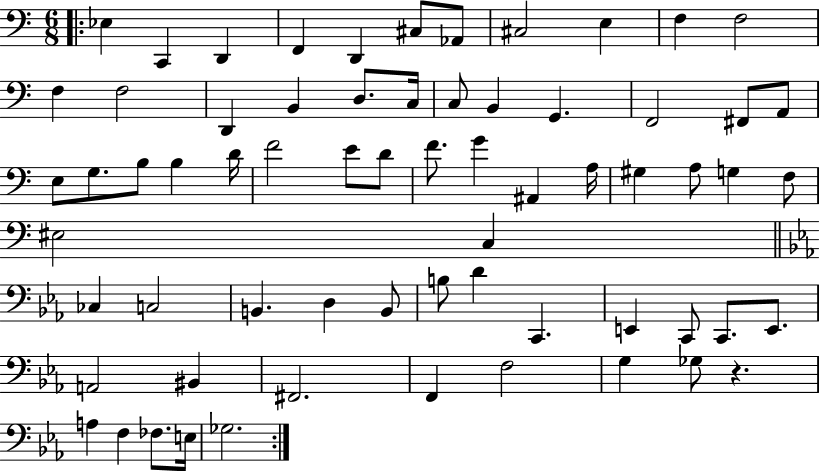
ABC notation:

X:1
T:
M:6/8
L:1/8
K:C clef=bass
|: _E,2 C,,2 D,,2 | F,,2 D,,2 ^C, _A,, | ^C,4 E,2 | F,2 F,4 |
F,2 F,4 | D,,2 B,,2 D,3/2 C,/2 | C, B,,2 G,,3 | F,,4 ^F,, A,, |
E, G,3/2 B, B,2 D/2 | F4 E D | F3/2 G2 ^A,,2 =A,/2 | ^G,2 A, =G,2 F, |
^E,4 C,2 ||
K:Eb clef=bass
_C,2 =C,4 | =B,,3 D,2 =B,, | =B, D2 C,,3 | =E,,2 C,, C,,3/2 =E,,3/2 |
=A,,4 ^B,,2 | ^F,,6 | F,,2 F,4 | G,2 _G, z3 |
=A,2 F,2 _F,3/2 =E,/2 | _G,6 :|